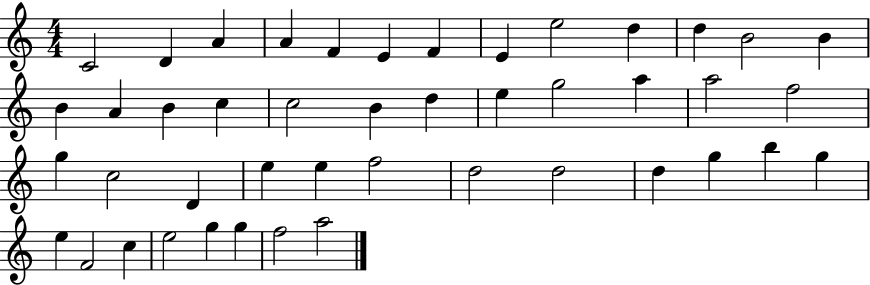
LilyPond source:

{
  \clef treble
  \numericTimeSignature
  \time 4/4
  \key c \major
  c'2 d'4 a'4 | a'4 f'4 e'4 f'4 | e'4 e''2 d''4 | d''4 b'2 b'4 | \break b'4 a'4 b'4 c''4 | c''2 b'4 d''4 | e''4 g''2 a''4 | a''2 f''2 | \break g''4 c''2 d'4 | e''4 e''4 f''2 | d''2 d''2 | d''4 g''4 b''4 g''4 | \break e''4 f'2 c''4 | e''2 g''4 g''4 | f''2 a''2 | \bar "|."
}